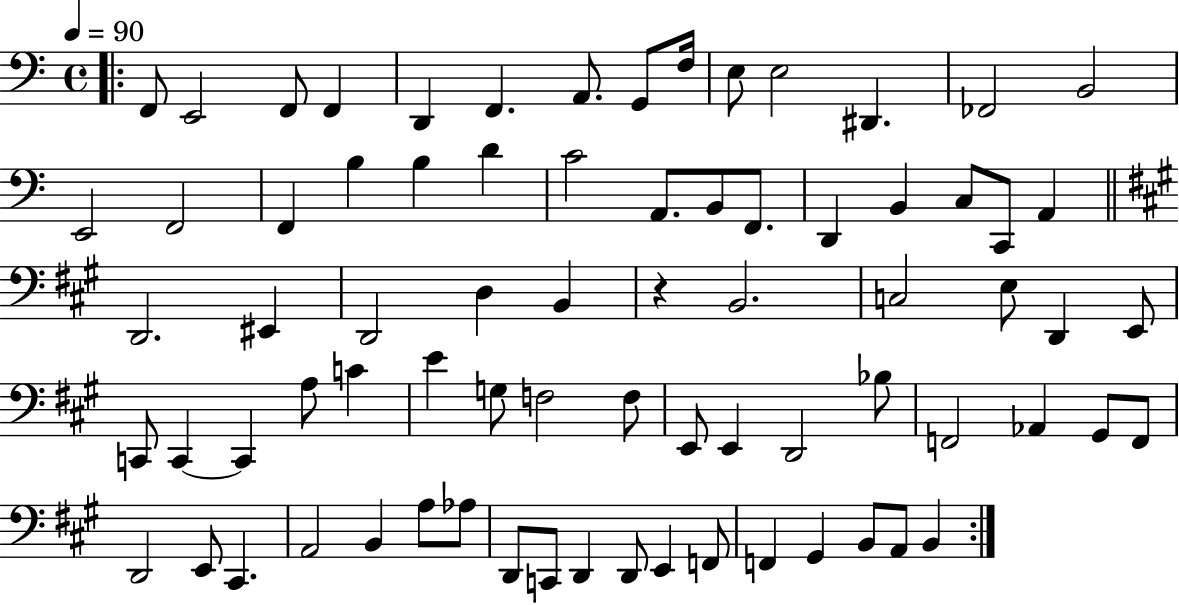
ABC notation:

X:1
T:
M:C
L:1/8
Q:1/4=90
K:C clef=bass
|: F,, E,,4 F,, F,,2 | D,,2 F,,3 A,,3/2 G,, F,/2 | E, E,4 ^D,,3 | _F,,4 B,,4 |
E,,4 F,,4 | F,,2 B,2 B,2 D2 | C4 A,,3/2 B,, F,,3/2 | D,,2 B,,2 C, C,, A,,2 ||
K:A clef=bass
D,,6 ^E,,2 | D,,4 D,2 B,,2 | z2 B,,6 | =C,4 E, D,,2 E,, |
=C,, =C,,2- =C,,2 A, =C2 | E2 =G, =F,4 =F, | E,, E,,2 D,,4 _B, | =F,,4 _A,,2 G,, =F,, |
D,,4 E,, C,,3 | A,,4 B,,2 A, _A, | D,, =C,, D,,2 D,, E,,2 =F,, | =F,,2 G,,2 B,, A,, B,,2 :|